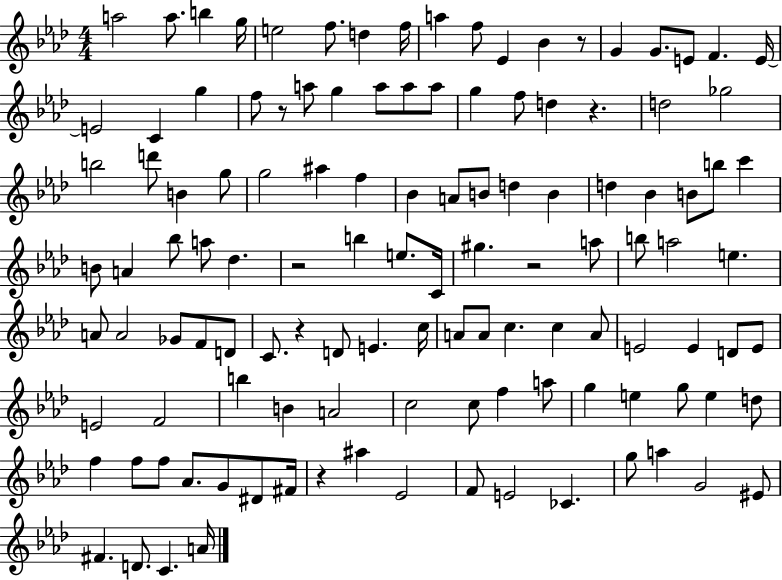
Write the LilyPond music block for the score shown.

{
  \clef treble
  \numericTimeSignature
  \time 4/4
  \key aes \major
  a''2 a''8. b''4 g''16 | e''2 f''8. d''4 f''16 | a''4 f''8 ees'4 bes'4 r8 | g'4 g'8. e'8 f'4. e'16~ | \break e'2 c'4 g''4 | f''8 r8 a''8 g''4 a''8 a''8 a''8 | g''4 f''8 d''4 r4. | d''2 ges''2 | \break b''2 d'''8 b'4 g''8 | g''2 ais''4 f''4 | bes'4 a'8 b'8 d''4 b'4 | d''4 bes'4 b'8 b''8 c'''4 | \break b'8 a'4 bes''8 a''8 des''4. | r2 b''4 e''8. c'16 | gis''4. r2 a''8 | b''8 a''2 e''4. | \break a'8 a'2 ges'8 f'8 d'8 | c'8. r4 d'8 e'4. c''16 | a'8 a'8 c''4. c''4 a'8 | e'2 e'4 d'8 e'8 | \break e'2 f'2 | b''4 b'4 a'2 | c''2 c''8 f''4 a''8 | g''4 e''4 g''8 e''4 d''8 | \break f''4 f''8 f''8 aes'8. g'8 dis'8 fis'16 | r4 ais''4 ees'2 | f'8 e'2 ces'4. | g''8 a''4 g'2 eis'8 | \break fis'4. d'8. c'4. a'16 | \bar "|."
}